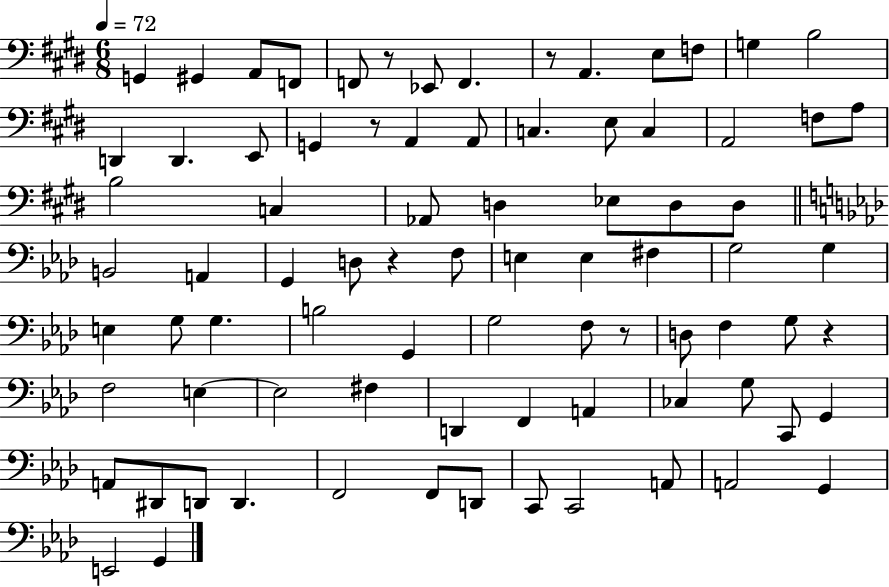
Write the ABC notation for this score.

X:1
T:
M:6/8
L:1/8
Q:1/4=72
K:E clef=bass
=G,,2 ^G,,2 A,, =F,, | =F,, z _E,, =F,,3 | z A,,3 E, =F, | =G,2 B,4 |
=D,,2 =D,,3 E,, | =G,,2 z A,,2 A,, | =C,3 E, =C,2 | A,,4 =F, A, |
B,4 =C,2 | _A,, =D,2 _E, =D, =D, ||
K:Fm clef=bass
=B,,4 =A,,2 | G,,2 =D, z2 F, | =E,2 =E,2 ^F,2 | G,4 G,2 |
=E,2 G, G,3 | =B,4 G,,2 | G,4 F, z | =D, F,2 G, z2 |
F,4 =E,2- | =E,4 ^F,2 | =D,,2 F,,2 =A,,2 | _C,2 G, =C,, G,,2 |
=A,, ^D,, =D,, =D,,3 | F,,4 F,, =D,, | C,, C,,4 =A,, | =A,,4 G,,2 |
=E,,4 G,,2 |]